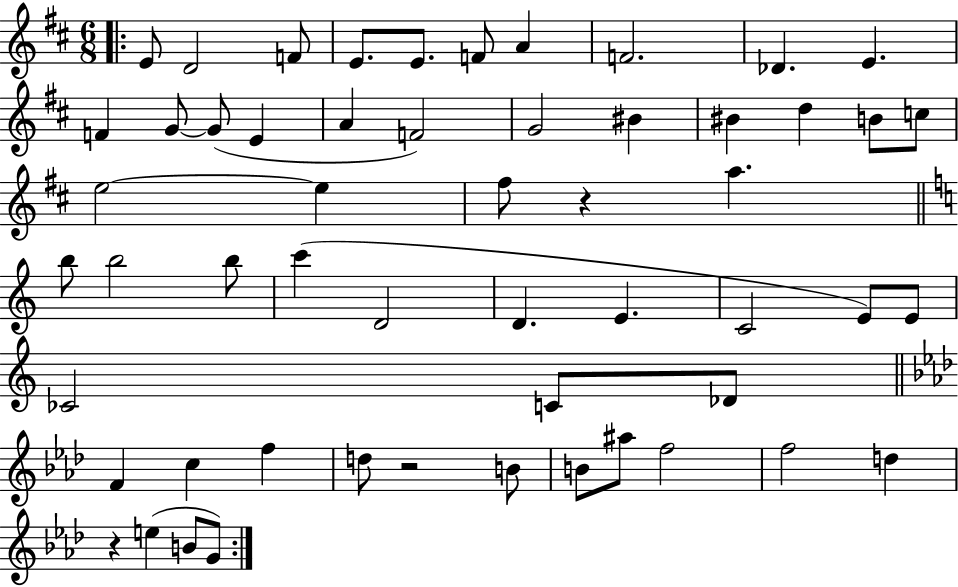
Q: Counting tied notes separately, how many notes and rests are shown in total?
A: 55